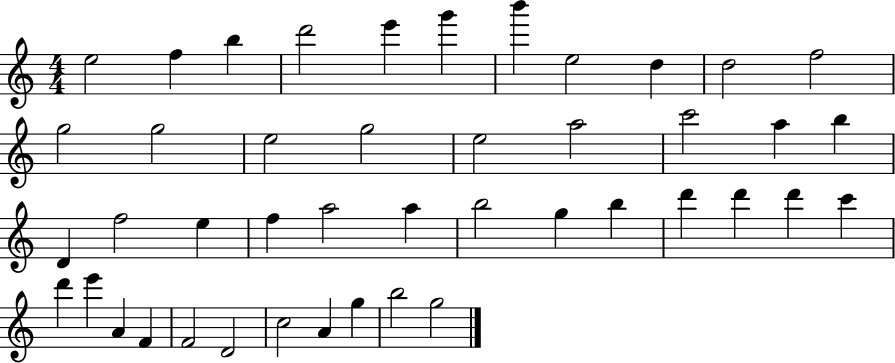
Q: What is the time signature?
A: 4/4